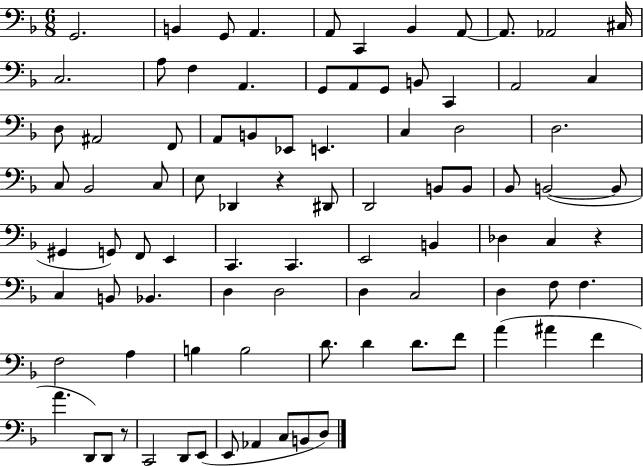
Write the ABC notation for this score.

X:1
T:
M:6/8
L:1/8
K:F clef=bass
G,,6 | =B,,2 G,, A,,3 | A,, C,,2 B,,2 A,,- | A,,3/2 _A,,4 ^C,/2 |
C,6 | A, F,2 A,,3 | G,, A,, G,, =B,, C,,2 | A,,4 C,2 |
D, ^A,,4 F,, | A,, =B,, _E,, =E,,3 | C,2 D,4 | D,6 |
C, B,,4 C, | E, _D,,2 z2 ^D,, | D,,4 =B,, =B,, | B,, (=B,,4- =B,, |
^G,,2 =G,,) F,, E,,2 | C,,3 C,,3 | E,,4 =B,,2 | _D,2 C,2 z2 |
C,2 =B,, _B,,3 | D,2 D,4 | D,2 C,4 | D,2 F, F,3 |
F,4 A,2 | =B,2 =B,4 | D3/2 D2 D3/2 F | (A2 ^A2 F2 |
A3 D,,) D,, z | C,,4 D,, (E,, | E,, _A,,2 C, =B,, D,) |]